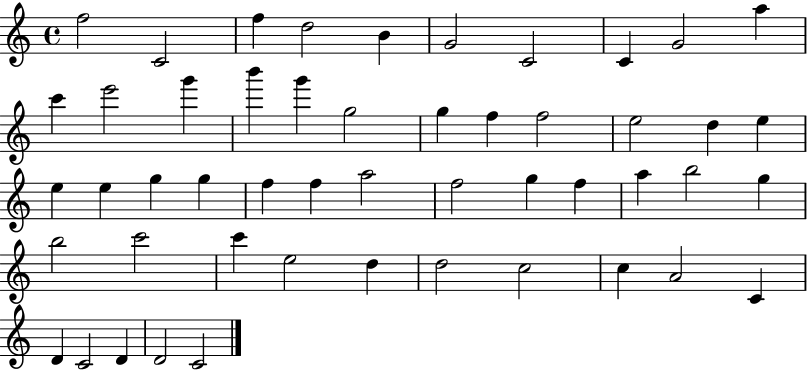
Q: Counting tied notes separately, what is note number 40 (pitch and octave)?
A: D5